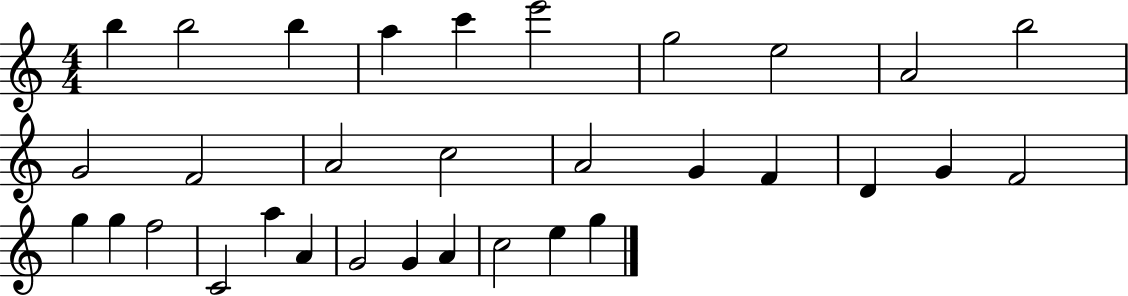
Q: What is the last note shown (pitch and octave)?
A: G5